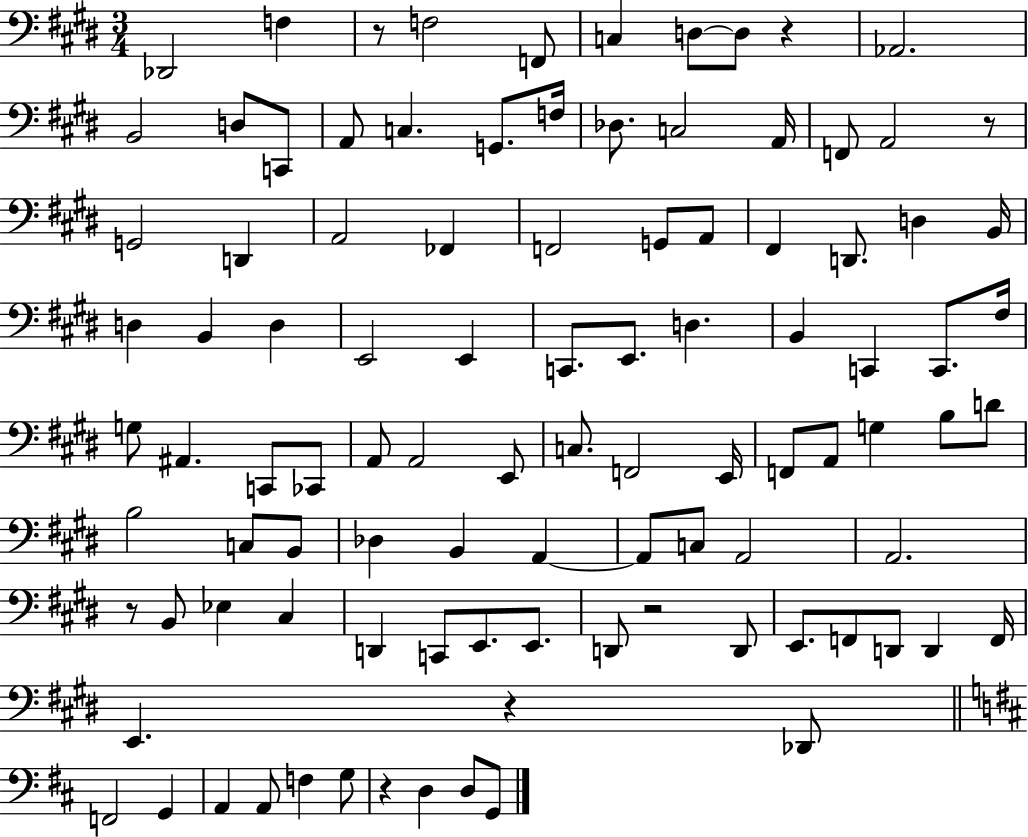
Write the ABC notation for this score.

X:1
T:
M:3/4
L:1/8
K:E clef=bass
_D,,4 =F,2 | z =F,4 =F,, | =C,2 =D,- =D, z2 | _A,,6 |
B,,4 =D, =C,, | A,, =C,3 =G,,3/2 =F,/2 | _D,3/2 =C,4 A,,/2 | =F,, A,,4 z |
=G,,4 =D,,2 | A,,4 _F,,2 | =F,,4 =G,, A,, | F,,2 =D,,3/2 =D,2 B,,/2 |
=D,2 B,,2 =D,2 | E,,4 E,,2 | =C,,3/2 E,,3/2 =D,3 | B,,2 =C,,2 =C,,3/2 F,/2 |
=G, ^A,,3 =C,, _C,, | A,, A,,4 E,, | =C,3/2 =F,,4 E,,/2 | =F,, A,, =G,2 B, =D |
B,4 =C, B,, | _D,2 B,,2 A,,2- | A,, =C, A,,4 | A,,6 |
z B,, _E,2 C,2 | =D,,2 =C,, E,,3/2 E,,3/2 | =D,, z4 =D,, | E,,3/2 =F,, =D,, =D,,2 =F,,/2 |
E,,3 z2 _D,, ||
K:Bm clef=bass
=F,,4 G,,2 | A,,2 A,, =F,2 G, | z2 D,2 D, G,, |]